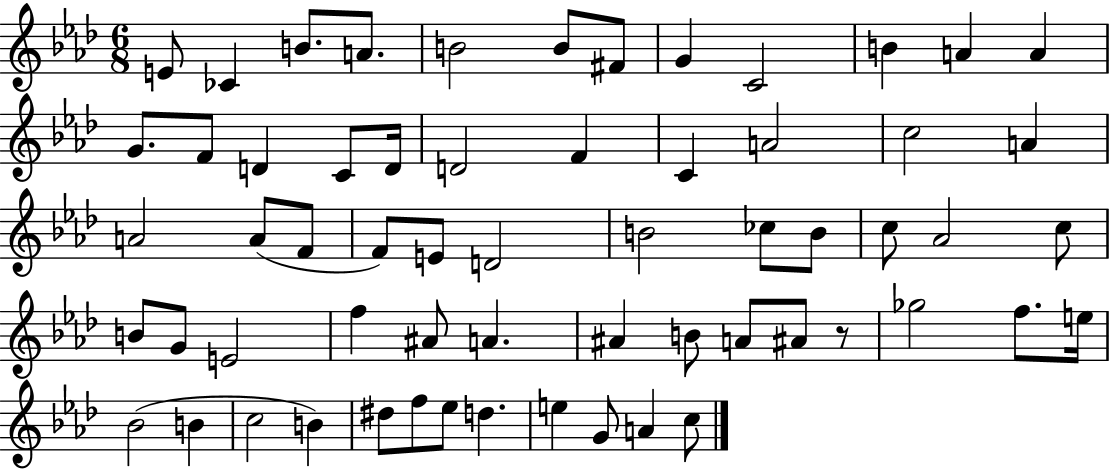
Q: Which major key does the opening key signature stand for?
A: Ab major